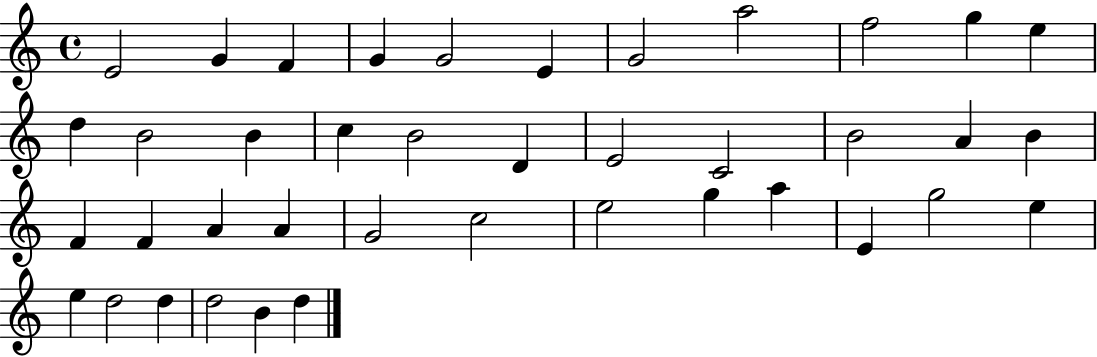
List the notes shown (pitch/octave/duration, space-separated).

E4/h G4/q F4/q G4/q G4/h E4/q G4/h A5/h F5/h G5/q E5/q D5/q B4/h B4/q C5/q B4/h D4/q E4/h C4/h B4/h A4/q B4/q F4/q F4/q A4/q A4/q G4/h C5/h E5/h G5/q A5/q E4/q G5/h E5/q E5/q D5/h D5/q D5/h B4/q D5/q